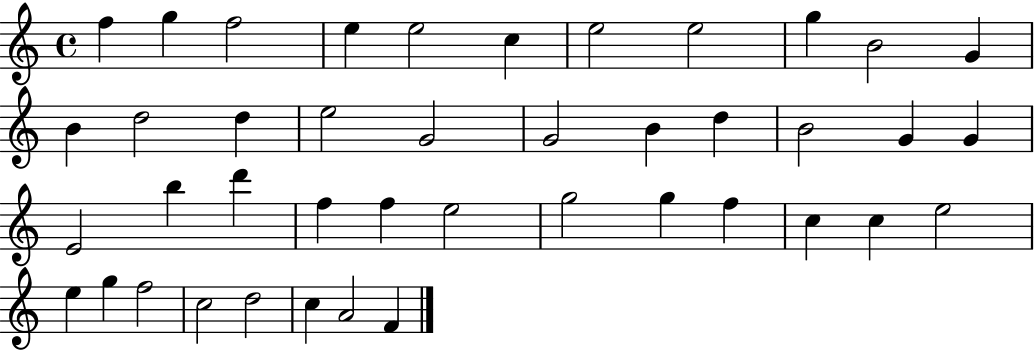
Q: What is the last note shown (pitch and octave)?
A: F4